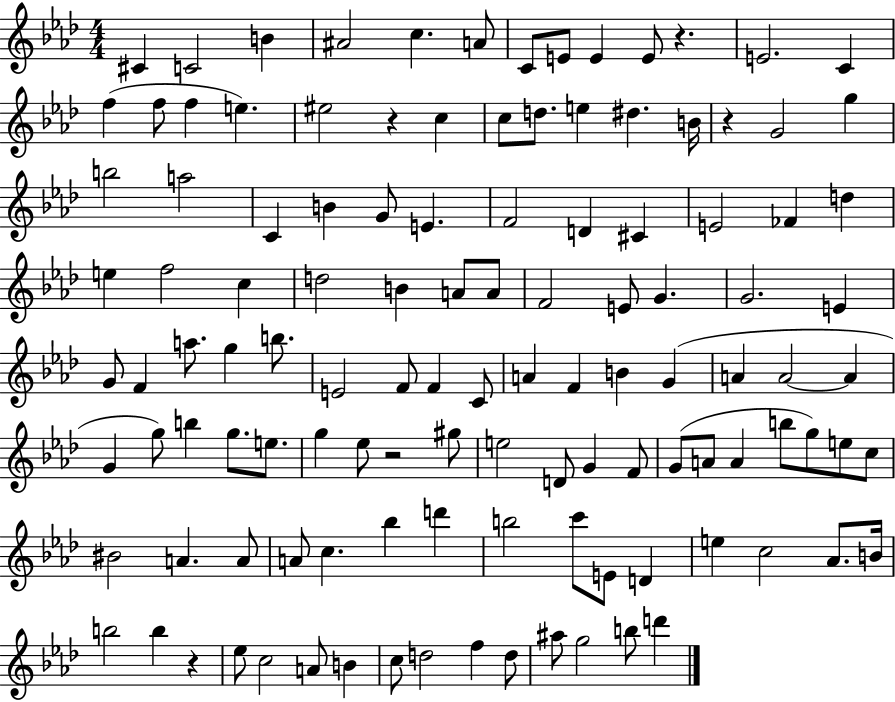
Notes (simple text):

C#4/q C4/h B4/q A#4/h C5/q. A4/e C4/e E4/e E4/q E4/e R/q. E4/h. C4/q F5/q F5/e F5/q E5/q. E#5/h R/q C5/q C5/e D5/e. E5/q D#5/q. B4/s R/q G4/h G5/q B5/h A5/h C4/q B4/q G4/e E4/q. F4/h D4/q C#4/q E4/h Fb4/q D5/q E5/q F5/h C5/q D5/h B4/q A4/e A4/e F4/h E4/e G4/q. G4/h. E4/q G4/e F4/q A5/e. G5/q B5/e. E4/h F4/e F4/q C4/e A4/q F4/q B4/q G4/q A4/q A4/h A4/q G4/q G5/e B5/q G5/e. E5/e. G5/q Eb5/e R/h G#5/e E5/h D4/e G4/q F4/e G4/e A4/e A4/q B5/e G5/e E5/e C5/e B#4/h A4/q. A4/e A4/e C5/q. Bb5/q D6/q B5/h C6/e E4/e D4/q E5/q C5/h Ab4/e. B4/s B5/h B5/q R/q Eb5/e C5/h A4/e B4/q C5/e D5/h F5/q D5/e A#5/e G5/h B5/e D6/q